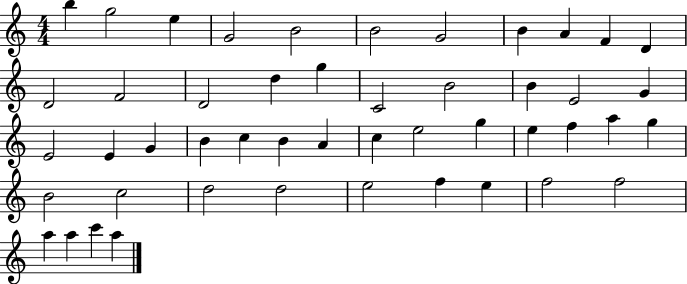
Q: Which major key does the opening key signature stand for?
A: C major